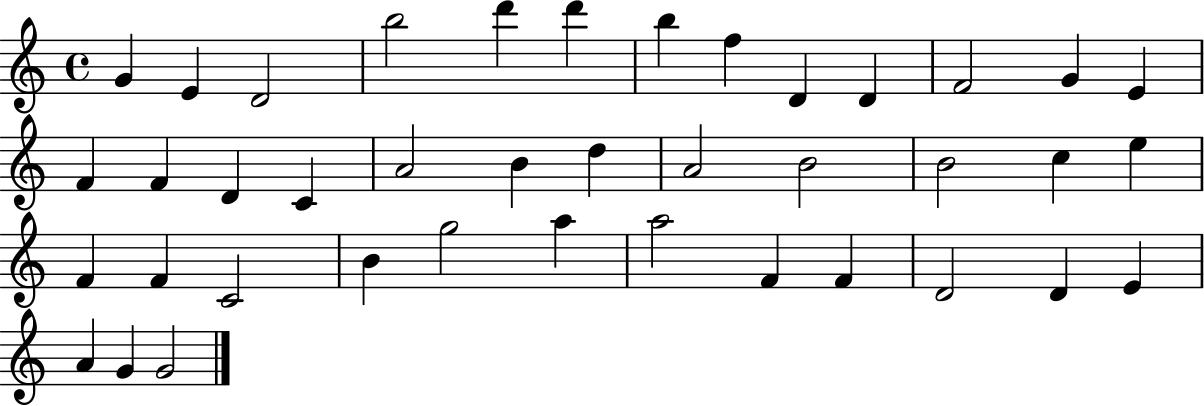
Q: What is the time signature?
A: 4/4